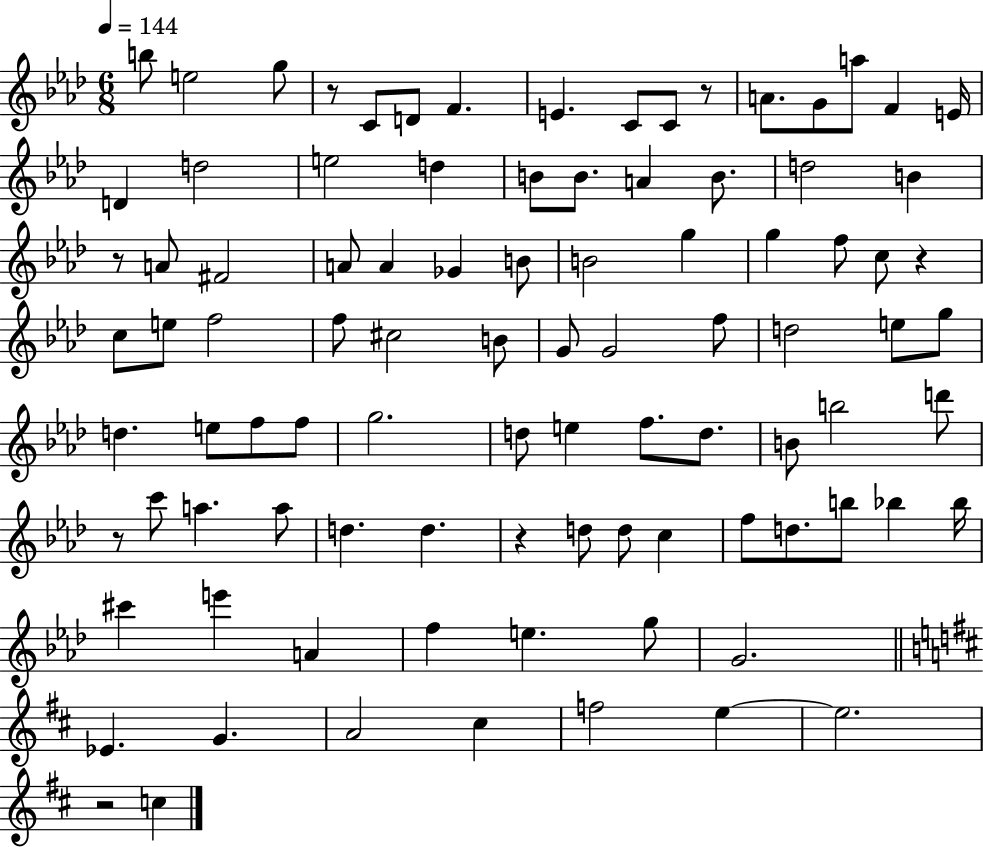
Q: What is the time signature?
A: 6/8